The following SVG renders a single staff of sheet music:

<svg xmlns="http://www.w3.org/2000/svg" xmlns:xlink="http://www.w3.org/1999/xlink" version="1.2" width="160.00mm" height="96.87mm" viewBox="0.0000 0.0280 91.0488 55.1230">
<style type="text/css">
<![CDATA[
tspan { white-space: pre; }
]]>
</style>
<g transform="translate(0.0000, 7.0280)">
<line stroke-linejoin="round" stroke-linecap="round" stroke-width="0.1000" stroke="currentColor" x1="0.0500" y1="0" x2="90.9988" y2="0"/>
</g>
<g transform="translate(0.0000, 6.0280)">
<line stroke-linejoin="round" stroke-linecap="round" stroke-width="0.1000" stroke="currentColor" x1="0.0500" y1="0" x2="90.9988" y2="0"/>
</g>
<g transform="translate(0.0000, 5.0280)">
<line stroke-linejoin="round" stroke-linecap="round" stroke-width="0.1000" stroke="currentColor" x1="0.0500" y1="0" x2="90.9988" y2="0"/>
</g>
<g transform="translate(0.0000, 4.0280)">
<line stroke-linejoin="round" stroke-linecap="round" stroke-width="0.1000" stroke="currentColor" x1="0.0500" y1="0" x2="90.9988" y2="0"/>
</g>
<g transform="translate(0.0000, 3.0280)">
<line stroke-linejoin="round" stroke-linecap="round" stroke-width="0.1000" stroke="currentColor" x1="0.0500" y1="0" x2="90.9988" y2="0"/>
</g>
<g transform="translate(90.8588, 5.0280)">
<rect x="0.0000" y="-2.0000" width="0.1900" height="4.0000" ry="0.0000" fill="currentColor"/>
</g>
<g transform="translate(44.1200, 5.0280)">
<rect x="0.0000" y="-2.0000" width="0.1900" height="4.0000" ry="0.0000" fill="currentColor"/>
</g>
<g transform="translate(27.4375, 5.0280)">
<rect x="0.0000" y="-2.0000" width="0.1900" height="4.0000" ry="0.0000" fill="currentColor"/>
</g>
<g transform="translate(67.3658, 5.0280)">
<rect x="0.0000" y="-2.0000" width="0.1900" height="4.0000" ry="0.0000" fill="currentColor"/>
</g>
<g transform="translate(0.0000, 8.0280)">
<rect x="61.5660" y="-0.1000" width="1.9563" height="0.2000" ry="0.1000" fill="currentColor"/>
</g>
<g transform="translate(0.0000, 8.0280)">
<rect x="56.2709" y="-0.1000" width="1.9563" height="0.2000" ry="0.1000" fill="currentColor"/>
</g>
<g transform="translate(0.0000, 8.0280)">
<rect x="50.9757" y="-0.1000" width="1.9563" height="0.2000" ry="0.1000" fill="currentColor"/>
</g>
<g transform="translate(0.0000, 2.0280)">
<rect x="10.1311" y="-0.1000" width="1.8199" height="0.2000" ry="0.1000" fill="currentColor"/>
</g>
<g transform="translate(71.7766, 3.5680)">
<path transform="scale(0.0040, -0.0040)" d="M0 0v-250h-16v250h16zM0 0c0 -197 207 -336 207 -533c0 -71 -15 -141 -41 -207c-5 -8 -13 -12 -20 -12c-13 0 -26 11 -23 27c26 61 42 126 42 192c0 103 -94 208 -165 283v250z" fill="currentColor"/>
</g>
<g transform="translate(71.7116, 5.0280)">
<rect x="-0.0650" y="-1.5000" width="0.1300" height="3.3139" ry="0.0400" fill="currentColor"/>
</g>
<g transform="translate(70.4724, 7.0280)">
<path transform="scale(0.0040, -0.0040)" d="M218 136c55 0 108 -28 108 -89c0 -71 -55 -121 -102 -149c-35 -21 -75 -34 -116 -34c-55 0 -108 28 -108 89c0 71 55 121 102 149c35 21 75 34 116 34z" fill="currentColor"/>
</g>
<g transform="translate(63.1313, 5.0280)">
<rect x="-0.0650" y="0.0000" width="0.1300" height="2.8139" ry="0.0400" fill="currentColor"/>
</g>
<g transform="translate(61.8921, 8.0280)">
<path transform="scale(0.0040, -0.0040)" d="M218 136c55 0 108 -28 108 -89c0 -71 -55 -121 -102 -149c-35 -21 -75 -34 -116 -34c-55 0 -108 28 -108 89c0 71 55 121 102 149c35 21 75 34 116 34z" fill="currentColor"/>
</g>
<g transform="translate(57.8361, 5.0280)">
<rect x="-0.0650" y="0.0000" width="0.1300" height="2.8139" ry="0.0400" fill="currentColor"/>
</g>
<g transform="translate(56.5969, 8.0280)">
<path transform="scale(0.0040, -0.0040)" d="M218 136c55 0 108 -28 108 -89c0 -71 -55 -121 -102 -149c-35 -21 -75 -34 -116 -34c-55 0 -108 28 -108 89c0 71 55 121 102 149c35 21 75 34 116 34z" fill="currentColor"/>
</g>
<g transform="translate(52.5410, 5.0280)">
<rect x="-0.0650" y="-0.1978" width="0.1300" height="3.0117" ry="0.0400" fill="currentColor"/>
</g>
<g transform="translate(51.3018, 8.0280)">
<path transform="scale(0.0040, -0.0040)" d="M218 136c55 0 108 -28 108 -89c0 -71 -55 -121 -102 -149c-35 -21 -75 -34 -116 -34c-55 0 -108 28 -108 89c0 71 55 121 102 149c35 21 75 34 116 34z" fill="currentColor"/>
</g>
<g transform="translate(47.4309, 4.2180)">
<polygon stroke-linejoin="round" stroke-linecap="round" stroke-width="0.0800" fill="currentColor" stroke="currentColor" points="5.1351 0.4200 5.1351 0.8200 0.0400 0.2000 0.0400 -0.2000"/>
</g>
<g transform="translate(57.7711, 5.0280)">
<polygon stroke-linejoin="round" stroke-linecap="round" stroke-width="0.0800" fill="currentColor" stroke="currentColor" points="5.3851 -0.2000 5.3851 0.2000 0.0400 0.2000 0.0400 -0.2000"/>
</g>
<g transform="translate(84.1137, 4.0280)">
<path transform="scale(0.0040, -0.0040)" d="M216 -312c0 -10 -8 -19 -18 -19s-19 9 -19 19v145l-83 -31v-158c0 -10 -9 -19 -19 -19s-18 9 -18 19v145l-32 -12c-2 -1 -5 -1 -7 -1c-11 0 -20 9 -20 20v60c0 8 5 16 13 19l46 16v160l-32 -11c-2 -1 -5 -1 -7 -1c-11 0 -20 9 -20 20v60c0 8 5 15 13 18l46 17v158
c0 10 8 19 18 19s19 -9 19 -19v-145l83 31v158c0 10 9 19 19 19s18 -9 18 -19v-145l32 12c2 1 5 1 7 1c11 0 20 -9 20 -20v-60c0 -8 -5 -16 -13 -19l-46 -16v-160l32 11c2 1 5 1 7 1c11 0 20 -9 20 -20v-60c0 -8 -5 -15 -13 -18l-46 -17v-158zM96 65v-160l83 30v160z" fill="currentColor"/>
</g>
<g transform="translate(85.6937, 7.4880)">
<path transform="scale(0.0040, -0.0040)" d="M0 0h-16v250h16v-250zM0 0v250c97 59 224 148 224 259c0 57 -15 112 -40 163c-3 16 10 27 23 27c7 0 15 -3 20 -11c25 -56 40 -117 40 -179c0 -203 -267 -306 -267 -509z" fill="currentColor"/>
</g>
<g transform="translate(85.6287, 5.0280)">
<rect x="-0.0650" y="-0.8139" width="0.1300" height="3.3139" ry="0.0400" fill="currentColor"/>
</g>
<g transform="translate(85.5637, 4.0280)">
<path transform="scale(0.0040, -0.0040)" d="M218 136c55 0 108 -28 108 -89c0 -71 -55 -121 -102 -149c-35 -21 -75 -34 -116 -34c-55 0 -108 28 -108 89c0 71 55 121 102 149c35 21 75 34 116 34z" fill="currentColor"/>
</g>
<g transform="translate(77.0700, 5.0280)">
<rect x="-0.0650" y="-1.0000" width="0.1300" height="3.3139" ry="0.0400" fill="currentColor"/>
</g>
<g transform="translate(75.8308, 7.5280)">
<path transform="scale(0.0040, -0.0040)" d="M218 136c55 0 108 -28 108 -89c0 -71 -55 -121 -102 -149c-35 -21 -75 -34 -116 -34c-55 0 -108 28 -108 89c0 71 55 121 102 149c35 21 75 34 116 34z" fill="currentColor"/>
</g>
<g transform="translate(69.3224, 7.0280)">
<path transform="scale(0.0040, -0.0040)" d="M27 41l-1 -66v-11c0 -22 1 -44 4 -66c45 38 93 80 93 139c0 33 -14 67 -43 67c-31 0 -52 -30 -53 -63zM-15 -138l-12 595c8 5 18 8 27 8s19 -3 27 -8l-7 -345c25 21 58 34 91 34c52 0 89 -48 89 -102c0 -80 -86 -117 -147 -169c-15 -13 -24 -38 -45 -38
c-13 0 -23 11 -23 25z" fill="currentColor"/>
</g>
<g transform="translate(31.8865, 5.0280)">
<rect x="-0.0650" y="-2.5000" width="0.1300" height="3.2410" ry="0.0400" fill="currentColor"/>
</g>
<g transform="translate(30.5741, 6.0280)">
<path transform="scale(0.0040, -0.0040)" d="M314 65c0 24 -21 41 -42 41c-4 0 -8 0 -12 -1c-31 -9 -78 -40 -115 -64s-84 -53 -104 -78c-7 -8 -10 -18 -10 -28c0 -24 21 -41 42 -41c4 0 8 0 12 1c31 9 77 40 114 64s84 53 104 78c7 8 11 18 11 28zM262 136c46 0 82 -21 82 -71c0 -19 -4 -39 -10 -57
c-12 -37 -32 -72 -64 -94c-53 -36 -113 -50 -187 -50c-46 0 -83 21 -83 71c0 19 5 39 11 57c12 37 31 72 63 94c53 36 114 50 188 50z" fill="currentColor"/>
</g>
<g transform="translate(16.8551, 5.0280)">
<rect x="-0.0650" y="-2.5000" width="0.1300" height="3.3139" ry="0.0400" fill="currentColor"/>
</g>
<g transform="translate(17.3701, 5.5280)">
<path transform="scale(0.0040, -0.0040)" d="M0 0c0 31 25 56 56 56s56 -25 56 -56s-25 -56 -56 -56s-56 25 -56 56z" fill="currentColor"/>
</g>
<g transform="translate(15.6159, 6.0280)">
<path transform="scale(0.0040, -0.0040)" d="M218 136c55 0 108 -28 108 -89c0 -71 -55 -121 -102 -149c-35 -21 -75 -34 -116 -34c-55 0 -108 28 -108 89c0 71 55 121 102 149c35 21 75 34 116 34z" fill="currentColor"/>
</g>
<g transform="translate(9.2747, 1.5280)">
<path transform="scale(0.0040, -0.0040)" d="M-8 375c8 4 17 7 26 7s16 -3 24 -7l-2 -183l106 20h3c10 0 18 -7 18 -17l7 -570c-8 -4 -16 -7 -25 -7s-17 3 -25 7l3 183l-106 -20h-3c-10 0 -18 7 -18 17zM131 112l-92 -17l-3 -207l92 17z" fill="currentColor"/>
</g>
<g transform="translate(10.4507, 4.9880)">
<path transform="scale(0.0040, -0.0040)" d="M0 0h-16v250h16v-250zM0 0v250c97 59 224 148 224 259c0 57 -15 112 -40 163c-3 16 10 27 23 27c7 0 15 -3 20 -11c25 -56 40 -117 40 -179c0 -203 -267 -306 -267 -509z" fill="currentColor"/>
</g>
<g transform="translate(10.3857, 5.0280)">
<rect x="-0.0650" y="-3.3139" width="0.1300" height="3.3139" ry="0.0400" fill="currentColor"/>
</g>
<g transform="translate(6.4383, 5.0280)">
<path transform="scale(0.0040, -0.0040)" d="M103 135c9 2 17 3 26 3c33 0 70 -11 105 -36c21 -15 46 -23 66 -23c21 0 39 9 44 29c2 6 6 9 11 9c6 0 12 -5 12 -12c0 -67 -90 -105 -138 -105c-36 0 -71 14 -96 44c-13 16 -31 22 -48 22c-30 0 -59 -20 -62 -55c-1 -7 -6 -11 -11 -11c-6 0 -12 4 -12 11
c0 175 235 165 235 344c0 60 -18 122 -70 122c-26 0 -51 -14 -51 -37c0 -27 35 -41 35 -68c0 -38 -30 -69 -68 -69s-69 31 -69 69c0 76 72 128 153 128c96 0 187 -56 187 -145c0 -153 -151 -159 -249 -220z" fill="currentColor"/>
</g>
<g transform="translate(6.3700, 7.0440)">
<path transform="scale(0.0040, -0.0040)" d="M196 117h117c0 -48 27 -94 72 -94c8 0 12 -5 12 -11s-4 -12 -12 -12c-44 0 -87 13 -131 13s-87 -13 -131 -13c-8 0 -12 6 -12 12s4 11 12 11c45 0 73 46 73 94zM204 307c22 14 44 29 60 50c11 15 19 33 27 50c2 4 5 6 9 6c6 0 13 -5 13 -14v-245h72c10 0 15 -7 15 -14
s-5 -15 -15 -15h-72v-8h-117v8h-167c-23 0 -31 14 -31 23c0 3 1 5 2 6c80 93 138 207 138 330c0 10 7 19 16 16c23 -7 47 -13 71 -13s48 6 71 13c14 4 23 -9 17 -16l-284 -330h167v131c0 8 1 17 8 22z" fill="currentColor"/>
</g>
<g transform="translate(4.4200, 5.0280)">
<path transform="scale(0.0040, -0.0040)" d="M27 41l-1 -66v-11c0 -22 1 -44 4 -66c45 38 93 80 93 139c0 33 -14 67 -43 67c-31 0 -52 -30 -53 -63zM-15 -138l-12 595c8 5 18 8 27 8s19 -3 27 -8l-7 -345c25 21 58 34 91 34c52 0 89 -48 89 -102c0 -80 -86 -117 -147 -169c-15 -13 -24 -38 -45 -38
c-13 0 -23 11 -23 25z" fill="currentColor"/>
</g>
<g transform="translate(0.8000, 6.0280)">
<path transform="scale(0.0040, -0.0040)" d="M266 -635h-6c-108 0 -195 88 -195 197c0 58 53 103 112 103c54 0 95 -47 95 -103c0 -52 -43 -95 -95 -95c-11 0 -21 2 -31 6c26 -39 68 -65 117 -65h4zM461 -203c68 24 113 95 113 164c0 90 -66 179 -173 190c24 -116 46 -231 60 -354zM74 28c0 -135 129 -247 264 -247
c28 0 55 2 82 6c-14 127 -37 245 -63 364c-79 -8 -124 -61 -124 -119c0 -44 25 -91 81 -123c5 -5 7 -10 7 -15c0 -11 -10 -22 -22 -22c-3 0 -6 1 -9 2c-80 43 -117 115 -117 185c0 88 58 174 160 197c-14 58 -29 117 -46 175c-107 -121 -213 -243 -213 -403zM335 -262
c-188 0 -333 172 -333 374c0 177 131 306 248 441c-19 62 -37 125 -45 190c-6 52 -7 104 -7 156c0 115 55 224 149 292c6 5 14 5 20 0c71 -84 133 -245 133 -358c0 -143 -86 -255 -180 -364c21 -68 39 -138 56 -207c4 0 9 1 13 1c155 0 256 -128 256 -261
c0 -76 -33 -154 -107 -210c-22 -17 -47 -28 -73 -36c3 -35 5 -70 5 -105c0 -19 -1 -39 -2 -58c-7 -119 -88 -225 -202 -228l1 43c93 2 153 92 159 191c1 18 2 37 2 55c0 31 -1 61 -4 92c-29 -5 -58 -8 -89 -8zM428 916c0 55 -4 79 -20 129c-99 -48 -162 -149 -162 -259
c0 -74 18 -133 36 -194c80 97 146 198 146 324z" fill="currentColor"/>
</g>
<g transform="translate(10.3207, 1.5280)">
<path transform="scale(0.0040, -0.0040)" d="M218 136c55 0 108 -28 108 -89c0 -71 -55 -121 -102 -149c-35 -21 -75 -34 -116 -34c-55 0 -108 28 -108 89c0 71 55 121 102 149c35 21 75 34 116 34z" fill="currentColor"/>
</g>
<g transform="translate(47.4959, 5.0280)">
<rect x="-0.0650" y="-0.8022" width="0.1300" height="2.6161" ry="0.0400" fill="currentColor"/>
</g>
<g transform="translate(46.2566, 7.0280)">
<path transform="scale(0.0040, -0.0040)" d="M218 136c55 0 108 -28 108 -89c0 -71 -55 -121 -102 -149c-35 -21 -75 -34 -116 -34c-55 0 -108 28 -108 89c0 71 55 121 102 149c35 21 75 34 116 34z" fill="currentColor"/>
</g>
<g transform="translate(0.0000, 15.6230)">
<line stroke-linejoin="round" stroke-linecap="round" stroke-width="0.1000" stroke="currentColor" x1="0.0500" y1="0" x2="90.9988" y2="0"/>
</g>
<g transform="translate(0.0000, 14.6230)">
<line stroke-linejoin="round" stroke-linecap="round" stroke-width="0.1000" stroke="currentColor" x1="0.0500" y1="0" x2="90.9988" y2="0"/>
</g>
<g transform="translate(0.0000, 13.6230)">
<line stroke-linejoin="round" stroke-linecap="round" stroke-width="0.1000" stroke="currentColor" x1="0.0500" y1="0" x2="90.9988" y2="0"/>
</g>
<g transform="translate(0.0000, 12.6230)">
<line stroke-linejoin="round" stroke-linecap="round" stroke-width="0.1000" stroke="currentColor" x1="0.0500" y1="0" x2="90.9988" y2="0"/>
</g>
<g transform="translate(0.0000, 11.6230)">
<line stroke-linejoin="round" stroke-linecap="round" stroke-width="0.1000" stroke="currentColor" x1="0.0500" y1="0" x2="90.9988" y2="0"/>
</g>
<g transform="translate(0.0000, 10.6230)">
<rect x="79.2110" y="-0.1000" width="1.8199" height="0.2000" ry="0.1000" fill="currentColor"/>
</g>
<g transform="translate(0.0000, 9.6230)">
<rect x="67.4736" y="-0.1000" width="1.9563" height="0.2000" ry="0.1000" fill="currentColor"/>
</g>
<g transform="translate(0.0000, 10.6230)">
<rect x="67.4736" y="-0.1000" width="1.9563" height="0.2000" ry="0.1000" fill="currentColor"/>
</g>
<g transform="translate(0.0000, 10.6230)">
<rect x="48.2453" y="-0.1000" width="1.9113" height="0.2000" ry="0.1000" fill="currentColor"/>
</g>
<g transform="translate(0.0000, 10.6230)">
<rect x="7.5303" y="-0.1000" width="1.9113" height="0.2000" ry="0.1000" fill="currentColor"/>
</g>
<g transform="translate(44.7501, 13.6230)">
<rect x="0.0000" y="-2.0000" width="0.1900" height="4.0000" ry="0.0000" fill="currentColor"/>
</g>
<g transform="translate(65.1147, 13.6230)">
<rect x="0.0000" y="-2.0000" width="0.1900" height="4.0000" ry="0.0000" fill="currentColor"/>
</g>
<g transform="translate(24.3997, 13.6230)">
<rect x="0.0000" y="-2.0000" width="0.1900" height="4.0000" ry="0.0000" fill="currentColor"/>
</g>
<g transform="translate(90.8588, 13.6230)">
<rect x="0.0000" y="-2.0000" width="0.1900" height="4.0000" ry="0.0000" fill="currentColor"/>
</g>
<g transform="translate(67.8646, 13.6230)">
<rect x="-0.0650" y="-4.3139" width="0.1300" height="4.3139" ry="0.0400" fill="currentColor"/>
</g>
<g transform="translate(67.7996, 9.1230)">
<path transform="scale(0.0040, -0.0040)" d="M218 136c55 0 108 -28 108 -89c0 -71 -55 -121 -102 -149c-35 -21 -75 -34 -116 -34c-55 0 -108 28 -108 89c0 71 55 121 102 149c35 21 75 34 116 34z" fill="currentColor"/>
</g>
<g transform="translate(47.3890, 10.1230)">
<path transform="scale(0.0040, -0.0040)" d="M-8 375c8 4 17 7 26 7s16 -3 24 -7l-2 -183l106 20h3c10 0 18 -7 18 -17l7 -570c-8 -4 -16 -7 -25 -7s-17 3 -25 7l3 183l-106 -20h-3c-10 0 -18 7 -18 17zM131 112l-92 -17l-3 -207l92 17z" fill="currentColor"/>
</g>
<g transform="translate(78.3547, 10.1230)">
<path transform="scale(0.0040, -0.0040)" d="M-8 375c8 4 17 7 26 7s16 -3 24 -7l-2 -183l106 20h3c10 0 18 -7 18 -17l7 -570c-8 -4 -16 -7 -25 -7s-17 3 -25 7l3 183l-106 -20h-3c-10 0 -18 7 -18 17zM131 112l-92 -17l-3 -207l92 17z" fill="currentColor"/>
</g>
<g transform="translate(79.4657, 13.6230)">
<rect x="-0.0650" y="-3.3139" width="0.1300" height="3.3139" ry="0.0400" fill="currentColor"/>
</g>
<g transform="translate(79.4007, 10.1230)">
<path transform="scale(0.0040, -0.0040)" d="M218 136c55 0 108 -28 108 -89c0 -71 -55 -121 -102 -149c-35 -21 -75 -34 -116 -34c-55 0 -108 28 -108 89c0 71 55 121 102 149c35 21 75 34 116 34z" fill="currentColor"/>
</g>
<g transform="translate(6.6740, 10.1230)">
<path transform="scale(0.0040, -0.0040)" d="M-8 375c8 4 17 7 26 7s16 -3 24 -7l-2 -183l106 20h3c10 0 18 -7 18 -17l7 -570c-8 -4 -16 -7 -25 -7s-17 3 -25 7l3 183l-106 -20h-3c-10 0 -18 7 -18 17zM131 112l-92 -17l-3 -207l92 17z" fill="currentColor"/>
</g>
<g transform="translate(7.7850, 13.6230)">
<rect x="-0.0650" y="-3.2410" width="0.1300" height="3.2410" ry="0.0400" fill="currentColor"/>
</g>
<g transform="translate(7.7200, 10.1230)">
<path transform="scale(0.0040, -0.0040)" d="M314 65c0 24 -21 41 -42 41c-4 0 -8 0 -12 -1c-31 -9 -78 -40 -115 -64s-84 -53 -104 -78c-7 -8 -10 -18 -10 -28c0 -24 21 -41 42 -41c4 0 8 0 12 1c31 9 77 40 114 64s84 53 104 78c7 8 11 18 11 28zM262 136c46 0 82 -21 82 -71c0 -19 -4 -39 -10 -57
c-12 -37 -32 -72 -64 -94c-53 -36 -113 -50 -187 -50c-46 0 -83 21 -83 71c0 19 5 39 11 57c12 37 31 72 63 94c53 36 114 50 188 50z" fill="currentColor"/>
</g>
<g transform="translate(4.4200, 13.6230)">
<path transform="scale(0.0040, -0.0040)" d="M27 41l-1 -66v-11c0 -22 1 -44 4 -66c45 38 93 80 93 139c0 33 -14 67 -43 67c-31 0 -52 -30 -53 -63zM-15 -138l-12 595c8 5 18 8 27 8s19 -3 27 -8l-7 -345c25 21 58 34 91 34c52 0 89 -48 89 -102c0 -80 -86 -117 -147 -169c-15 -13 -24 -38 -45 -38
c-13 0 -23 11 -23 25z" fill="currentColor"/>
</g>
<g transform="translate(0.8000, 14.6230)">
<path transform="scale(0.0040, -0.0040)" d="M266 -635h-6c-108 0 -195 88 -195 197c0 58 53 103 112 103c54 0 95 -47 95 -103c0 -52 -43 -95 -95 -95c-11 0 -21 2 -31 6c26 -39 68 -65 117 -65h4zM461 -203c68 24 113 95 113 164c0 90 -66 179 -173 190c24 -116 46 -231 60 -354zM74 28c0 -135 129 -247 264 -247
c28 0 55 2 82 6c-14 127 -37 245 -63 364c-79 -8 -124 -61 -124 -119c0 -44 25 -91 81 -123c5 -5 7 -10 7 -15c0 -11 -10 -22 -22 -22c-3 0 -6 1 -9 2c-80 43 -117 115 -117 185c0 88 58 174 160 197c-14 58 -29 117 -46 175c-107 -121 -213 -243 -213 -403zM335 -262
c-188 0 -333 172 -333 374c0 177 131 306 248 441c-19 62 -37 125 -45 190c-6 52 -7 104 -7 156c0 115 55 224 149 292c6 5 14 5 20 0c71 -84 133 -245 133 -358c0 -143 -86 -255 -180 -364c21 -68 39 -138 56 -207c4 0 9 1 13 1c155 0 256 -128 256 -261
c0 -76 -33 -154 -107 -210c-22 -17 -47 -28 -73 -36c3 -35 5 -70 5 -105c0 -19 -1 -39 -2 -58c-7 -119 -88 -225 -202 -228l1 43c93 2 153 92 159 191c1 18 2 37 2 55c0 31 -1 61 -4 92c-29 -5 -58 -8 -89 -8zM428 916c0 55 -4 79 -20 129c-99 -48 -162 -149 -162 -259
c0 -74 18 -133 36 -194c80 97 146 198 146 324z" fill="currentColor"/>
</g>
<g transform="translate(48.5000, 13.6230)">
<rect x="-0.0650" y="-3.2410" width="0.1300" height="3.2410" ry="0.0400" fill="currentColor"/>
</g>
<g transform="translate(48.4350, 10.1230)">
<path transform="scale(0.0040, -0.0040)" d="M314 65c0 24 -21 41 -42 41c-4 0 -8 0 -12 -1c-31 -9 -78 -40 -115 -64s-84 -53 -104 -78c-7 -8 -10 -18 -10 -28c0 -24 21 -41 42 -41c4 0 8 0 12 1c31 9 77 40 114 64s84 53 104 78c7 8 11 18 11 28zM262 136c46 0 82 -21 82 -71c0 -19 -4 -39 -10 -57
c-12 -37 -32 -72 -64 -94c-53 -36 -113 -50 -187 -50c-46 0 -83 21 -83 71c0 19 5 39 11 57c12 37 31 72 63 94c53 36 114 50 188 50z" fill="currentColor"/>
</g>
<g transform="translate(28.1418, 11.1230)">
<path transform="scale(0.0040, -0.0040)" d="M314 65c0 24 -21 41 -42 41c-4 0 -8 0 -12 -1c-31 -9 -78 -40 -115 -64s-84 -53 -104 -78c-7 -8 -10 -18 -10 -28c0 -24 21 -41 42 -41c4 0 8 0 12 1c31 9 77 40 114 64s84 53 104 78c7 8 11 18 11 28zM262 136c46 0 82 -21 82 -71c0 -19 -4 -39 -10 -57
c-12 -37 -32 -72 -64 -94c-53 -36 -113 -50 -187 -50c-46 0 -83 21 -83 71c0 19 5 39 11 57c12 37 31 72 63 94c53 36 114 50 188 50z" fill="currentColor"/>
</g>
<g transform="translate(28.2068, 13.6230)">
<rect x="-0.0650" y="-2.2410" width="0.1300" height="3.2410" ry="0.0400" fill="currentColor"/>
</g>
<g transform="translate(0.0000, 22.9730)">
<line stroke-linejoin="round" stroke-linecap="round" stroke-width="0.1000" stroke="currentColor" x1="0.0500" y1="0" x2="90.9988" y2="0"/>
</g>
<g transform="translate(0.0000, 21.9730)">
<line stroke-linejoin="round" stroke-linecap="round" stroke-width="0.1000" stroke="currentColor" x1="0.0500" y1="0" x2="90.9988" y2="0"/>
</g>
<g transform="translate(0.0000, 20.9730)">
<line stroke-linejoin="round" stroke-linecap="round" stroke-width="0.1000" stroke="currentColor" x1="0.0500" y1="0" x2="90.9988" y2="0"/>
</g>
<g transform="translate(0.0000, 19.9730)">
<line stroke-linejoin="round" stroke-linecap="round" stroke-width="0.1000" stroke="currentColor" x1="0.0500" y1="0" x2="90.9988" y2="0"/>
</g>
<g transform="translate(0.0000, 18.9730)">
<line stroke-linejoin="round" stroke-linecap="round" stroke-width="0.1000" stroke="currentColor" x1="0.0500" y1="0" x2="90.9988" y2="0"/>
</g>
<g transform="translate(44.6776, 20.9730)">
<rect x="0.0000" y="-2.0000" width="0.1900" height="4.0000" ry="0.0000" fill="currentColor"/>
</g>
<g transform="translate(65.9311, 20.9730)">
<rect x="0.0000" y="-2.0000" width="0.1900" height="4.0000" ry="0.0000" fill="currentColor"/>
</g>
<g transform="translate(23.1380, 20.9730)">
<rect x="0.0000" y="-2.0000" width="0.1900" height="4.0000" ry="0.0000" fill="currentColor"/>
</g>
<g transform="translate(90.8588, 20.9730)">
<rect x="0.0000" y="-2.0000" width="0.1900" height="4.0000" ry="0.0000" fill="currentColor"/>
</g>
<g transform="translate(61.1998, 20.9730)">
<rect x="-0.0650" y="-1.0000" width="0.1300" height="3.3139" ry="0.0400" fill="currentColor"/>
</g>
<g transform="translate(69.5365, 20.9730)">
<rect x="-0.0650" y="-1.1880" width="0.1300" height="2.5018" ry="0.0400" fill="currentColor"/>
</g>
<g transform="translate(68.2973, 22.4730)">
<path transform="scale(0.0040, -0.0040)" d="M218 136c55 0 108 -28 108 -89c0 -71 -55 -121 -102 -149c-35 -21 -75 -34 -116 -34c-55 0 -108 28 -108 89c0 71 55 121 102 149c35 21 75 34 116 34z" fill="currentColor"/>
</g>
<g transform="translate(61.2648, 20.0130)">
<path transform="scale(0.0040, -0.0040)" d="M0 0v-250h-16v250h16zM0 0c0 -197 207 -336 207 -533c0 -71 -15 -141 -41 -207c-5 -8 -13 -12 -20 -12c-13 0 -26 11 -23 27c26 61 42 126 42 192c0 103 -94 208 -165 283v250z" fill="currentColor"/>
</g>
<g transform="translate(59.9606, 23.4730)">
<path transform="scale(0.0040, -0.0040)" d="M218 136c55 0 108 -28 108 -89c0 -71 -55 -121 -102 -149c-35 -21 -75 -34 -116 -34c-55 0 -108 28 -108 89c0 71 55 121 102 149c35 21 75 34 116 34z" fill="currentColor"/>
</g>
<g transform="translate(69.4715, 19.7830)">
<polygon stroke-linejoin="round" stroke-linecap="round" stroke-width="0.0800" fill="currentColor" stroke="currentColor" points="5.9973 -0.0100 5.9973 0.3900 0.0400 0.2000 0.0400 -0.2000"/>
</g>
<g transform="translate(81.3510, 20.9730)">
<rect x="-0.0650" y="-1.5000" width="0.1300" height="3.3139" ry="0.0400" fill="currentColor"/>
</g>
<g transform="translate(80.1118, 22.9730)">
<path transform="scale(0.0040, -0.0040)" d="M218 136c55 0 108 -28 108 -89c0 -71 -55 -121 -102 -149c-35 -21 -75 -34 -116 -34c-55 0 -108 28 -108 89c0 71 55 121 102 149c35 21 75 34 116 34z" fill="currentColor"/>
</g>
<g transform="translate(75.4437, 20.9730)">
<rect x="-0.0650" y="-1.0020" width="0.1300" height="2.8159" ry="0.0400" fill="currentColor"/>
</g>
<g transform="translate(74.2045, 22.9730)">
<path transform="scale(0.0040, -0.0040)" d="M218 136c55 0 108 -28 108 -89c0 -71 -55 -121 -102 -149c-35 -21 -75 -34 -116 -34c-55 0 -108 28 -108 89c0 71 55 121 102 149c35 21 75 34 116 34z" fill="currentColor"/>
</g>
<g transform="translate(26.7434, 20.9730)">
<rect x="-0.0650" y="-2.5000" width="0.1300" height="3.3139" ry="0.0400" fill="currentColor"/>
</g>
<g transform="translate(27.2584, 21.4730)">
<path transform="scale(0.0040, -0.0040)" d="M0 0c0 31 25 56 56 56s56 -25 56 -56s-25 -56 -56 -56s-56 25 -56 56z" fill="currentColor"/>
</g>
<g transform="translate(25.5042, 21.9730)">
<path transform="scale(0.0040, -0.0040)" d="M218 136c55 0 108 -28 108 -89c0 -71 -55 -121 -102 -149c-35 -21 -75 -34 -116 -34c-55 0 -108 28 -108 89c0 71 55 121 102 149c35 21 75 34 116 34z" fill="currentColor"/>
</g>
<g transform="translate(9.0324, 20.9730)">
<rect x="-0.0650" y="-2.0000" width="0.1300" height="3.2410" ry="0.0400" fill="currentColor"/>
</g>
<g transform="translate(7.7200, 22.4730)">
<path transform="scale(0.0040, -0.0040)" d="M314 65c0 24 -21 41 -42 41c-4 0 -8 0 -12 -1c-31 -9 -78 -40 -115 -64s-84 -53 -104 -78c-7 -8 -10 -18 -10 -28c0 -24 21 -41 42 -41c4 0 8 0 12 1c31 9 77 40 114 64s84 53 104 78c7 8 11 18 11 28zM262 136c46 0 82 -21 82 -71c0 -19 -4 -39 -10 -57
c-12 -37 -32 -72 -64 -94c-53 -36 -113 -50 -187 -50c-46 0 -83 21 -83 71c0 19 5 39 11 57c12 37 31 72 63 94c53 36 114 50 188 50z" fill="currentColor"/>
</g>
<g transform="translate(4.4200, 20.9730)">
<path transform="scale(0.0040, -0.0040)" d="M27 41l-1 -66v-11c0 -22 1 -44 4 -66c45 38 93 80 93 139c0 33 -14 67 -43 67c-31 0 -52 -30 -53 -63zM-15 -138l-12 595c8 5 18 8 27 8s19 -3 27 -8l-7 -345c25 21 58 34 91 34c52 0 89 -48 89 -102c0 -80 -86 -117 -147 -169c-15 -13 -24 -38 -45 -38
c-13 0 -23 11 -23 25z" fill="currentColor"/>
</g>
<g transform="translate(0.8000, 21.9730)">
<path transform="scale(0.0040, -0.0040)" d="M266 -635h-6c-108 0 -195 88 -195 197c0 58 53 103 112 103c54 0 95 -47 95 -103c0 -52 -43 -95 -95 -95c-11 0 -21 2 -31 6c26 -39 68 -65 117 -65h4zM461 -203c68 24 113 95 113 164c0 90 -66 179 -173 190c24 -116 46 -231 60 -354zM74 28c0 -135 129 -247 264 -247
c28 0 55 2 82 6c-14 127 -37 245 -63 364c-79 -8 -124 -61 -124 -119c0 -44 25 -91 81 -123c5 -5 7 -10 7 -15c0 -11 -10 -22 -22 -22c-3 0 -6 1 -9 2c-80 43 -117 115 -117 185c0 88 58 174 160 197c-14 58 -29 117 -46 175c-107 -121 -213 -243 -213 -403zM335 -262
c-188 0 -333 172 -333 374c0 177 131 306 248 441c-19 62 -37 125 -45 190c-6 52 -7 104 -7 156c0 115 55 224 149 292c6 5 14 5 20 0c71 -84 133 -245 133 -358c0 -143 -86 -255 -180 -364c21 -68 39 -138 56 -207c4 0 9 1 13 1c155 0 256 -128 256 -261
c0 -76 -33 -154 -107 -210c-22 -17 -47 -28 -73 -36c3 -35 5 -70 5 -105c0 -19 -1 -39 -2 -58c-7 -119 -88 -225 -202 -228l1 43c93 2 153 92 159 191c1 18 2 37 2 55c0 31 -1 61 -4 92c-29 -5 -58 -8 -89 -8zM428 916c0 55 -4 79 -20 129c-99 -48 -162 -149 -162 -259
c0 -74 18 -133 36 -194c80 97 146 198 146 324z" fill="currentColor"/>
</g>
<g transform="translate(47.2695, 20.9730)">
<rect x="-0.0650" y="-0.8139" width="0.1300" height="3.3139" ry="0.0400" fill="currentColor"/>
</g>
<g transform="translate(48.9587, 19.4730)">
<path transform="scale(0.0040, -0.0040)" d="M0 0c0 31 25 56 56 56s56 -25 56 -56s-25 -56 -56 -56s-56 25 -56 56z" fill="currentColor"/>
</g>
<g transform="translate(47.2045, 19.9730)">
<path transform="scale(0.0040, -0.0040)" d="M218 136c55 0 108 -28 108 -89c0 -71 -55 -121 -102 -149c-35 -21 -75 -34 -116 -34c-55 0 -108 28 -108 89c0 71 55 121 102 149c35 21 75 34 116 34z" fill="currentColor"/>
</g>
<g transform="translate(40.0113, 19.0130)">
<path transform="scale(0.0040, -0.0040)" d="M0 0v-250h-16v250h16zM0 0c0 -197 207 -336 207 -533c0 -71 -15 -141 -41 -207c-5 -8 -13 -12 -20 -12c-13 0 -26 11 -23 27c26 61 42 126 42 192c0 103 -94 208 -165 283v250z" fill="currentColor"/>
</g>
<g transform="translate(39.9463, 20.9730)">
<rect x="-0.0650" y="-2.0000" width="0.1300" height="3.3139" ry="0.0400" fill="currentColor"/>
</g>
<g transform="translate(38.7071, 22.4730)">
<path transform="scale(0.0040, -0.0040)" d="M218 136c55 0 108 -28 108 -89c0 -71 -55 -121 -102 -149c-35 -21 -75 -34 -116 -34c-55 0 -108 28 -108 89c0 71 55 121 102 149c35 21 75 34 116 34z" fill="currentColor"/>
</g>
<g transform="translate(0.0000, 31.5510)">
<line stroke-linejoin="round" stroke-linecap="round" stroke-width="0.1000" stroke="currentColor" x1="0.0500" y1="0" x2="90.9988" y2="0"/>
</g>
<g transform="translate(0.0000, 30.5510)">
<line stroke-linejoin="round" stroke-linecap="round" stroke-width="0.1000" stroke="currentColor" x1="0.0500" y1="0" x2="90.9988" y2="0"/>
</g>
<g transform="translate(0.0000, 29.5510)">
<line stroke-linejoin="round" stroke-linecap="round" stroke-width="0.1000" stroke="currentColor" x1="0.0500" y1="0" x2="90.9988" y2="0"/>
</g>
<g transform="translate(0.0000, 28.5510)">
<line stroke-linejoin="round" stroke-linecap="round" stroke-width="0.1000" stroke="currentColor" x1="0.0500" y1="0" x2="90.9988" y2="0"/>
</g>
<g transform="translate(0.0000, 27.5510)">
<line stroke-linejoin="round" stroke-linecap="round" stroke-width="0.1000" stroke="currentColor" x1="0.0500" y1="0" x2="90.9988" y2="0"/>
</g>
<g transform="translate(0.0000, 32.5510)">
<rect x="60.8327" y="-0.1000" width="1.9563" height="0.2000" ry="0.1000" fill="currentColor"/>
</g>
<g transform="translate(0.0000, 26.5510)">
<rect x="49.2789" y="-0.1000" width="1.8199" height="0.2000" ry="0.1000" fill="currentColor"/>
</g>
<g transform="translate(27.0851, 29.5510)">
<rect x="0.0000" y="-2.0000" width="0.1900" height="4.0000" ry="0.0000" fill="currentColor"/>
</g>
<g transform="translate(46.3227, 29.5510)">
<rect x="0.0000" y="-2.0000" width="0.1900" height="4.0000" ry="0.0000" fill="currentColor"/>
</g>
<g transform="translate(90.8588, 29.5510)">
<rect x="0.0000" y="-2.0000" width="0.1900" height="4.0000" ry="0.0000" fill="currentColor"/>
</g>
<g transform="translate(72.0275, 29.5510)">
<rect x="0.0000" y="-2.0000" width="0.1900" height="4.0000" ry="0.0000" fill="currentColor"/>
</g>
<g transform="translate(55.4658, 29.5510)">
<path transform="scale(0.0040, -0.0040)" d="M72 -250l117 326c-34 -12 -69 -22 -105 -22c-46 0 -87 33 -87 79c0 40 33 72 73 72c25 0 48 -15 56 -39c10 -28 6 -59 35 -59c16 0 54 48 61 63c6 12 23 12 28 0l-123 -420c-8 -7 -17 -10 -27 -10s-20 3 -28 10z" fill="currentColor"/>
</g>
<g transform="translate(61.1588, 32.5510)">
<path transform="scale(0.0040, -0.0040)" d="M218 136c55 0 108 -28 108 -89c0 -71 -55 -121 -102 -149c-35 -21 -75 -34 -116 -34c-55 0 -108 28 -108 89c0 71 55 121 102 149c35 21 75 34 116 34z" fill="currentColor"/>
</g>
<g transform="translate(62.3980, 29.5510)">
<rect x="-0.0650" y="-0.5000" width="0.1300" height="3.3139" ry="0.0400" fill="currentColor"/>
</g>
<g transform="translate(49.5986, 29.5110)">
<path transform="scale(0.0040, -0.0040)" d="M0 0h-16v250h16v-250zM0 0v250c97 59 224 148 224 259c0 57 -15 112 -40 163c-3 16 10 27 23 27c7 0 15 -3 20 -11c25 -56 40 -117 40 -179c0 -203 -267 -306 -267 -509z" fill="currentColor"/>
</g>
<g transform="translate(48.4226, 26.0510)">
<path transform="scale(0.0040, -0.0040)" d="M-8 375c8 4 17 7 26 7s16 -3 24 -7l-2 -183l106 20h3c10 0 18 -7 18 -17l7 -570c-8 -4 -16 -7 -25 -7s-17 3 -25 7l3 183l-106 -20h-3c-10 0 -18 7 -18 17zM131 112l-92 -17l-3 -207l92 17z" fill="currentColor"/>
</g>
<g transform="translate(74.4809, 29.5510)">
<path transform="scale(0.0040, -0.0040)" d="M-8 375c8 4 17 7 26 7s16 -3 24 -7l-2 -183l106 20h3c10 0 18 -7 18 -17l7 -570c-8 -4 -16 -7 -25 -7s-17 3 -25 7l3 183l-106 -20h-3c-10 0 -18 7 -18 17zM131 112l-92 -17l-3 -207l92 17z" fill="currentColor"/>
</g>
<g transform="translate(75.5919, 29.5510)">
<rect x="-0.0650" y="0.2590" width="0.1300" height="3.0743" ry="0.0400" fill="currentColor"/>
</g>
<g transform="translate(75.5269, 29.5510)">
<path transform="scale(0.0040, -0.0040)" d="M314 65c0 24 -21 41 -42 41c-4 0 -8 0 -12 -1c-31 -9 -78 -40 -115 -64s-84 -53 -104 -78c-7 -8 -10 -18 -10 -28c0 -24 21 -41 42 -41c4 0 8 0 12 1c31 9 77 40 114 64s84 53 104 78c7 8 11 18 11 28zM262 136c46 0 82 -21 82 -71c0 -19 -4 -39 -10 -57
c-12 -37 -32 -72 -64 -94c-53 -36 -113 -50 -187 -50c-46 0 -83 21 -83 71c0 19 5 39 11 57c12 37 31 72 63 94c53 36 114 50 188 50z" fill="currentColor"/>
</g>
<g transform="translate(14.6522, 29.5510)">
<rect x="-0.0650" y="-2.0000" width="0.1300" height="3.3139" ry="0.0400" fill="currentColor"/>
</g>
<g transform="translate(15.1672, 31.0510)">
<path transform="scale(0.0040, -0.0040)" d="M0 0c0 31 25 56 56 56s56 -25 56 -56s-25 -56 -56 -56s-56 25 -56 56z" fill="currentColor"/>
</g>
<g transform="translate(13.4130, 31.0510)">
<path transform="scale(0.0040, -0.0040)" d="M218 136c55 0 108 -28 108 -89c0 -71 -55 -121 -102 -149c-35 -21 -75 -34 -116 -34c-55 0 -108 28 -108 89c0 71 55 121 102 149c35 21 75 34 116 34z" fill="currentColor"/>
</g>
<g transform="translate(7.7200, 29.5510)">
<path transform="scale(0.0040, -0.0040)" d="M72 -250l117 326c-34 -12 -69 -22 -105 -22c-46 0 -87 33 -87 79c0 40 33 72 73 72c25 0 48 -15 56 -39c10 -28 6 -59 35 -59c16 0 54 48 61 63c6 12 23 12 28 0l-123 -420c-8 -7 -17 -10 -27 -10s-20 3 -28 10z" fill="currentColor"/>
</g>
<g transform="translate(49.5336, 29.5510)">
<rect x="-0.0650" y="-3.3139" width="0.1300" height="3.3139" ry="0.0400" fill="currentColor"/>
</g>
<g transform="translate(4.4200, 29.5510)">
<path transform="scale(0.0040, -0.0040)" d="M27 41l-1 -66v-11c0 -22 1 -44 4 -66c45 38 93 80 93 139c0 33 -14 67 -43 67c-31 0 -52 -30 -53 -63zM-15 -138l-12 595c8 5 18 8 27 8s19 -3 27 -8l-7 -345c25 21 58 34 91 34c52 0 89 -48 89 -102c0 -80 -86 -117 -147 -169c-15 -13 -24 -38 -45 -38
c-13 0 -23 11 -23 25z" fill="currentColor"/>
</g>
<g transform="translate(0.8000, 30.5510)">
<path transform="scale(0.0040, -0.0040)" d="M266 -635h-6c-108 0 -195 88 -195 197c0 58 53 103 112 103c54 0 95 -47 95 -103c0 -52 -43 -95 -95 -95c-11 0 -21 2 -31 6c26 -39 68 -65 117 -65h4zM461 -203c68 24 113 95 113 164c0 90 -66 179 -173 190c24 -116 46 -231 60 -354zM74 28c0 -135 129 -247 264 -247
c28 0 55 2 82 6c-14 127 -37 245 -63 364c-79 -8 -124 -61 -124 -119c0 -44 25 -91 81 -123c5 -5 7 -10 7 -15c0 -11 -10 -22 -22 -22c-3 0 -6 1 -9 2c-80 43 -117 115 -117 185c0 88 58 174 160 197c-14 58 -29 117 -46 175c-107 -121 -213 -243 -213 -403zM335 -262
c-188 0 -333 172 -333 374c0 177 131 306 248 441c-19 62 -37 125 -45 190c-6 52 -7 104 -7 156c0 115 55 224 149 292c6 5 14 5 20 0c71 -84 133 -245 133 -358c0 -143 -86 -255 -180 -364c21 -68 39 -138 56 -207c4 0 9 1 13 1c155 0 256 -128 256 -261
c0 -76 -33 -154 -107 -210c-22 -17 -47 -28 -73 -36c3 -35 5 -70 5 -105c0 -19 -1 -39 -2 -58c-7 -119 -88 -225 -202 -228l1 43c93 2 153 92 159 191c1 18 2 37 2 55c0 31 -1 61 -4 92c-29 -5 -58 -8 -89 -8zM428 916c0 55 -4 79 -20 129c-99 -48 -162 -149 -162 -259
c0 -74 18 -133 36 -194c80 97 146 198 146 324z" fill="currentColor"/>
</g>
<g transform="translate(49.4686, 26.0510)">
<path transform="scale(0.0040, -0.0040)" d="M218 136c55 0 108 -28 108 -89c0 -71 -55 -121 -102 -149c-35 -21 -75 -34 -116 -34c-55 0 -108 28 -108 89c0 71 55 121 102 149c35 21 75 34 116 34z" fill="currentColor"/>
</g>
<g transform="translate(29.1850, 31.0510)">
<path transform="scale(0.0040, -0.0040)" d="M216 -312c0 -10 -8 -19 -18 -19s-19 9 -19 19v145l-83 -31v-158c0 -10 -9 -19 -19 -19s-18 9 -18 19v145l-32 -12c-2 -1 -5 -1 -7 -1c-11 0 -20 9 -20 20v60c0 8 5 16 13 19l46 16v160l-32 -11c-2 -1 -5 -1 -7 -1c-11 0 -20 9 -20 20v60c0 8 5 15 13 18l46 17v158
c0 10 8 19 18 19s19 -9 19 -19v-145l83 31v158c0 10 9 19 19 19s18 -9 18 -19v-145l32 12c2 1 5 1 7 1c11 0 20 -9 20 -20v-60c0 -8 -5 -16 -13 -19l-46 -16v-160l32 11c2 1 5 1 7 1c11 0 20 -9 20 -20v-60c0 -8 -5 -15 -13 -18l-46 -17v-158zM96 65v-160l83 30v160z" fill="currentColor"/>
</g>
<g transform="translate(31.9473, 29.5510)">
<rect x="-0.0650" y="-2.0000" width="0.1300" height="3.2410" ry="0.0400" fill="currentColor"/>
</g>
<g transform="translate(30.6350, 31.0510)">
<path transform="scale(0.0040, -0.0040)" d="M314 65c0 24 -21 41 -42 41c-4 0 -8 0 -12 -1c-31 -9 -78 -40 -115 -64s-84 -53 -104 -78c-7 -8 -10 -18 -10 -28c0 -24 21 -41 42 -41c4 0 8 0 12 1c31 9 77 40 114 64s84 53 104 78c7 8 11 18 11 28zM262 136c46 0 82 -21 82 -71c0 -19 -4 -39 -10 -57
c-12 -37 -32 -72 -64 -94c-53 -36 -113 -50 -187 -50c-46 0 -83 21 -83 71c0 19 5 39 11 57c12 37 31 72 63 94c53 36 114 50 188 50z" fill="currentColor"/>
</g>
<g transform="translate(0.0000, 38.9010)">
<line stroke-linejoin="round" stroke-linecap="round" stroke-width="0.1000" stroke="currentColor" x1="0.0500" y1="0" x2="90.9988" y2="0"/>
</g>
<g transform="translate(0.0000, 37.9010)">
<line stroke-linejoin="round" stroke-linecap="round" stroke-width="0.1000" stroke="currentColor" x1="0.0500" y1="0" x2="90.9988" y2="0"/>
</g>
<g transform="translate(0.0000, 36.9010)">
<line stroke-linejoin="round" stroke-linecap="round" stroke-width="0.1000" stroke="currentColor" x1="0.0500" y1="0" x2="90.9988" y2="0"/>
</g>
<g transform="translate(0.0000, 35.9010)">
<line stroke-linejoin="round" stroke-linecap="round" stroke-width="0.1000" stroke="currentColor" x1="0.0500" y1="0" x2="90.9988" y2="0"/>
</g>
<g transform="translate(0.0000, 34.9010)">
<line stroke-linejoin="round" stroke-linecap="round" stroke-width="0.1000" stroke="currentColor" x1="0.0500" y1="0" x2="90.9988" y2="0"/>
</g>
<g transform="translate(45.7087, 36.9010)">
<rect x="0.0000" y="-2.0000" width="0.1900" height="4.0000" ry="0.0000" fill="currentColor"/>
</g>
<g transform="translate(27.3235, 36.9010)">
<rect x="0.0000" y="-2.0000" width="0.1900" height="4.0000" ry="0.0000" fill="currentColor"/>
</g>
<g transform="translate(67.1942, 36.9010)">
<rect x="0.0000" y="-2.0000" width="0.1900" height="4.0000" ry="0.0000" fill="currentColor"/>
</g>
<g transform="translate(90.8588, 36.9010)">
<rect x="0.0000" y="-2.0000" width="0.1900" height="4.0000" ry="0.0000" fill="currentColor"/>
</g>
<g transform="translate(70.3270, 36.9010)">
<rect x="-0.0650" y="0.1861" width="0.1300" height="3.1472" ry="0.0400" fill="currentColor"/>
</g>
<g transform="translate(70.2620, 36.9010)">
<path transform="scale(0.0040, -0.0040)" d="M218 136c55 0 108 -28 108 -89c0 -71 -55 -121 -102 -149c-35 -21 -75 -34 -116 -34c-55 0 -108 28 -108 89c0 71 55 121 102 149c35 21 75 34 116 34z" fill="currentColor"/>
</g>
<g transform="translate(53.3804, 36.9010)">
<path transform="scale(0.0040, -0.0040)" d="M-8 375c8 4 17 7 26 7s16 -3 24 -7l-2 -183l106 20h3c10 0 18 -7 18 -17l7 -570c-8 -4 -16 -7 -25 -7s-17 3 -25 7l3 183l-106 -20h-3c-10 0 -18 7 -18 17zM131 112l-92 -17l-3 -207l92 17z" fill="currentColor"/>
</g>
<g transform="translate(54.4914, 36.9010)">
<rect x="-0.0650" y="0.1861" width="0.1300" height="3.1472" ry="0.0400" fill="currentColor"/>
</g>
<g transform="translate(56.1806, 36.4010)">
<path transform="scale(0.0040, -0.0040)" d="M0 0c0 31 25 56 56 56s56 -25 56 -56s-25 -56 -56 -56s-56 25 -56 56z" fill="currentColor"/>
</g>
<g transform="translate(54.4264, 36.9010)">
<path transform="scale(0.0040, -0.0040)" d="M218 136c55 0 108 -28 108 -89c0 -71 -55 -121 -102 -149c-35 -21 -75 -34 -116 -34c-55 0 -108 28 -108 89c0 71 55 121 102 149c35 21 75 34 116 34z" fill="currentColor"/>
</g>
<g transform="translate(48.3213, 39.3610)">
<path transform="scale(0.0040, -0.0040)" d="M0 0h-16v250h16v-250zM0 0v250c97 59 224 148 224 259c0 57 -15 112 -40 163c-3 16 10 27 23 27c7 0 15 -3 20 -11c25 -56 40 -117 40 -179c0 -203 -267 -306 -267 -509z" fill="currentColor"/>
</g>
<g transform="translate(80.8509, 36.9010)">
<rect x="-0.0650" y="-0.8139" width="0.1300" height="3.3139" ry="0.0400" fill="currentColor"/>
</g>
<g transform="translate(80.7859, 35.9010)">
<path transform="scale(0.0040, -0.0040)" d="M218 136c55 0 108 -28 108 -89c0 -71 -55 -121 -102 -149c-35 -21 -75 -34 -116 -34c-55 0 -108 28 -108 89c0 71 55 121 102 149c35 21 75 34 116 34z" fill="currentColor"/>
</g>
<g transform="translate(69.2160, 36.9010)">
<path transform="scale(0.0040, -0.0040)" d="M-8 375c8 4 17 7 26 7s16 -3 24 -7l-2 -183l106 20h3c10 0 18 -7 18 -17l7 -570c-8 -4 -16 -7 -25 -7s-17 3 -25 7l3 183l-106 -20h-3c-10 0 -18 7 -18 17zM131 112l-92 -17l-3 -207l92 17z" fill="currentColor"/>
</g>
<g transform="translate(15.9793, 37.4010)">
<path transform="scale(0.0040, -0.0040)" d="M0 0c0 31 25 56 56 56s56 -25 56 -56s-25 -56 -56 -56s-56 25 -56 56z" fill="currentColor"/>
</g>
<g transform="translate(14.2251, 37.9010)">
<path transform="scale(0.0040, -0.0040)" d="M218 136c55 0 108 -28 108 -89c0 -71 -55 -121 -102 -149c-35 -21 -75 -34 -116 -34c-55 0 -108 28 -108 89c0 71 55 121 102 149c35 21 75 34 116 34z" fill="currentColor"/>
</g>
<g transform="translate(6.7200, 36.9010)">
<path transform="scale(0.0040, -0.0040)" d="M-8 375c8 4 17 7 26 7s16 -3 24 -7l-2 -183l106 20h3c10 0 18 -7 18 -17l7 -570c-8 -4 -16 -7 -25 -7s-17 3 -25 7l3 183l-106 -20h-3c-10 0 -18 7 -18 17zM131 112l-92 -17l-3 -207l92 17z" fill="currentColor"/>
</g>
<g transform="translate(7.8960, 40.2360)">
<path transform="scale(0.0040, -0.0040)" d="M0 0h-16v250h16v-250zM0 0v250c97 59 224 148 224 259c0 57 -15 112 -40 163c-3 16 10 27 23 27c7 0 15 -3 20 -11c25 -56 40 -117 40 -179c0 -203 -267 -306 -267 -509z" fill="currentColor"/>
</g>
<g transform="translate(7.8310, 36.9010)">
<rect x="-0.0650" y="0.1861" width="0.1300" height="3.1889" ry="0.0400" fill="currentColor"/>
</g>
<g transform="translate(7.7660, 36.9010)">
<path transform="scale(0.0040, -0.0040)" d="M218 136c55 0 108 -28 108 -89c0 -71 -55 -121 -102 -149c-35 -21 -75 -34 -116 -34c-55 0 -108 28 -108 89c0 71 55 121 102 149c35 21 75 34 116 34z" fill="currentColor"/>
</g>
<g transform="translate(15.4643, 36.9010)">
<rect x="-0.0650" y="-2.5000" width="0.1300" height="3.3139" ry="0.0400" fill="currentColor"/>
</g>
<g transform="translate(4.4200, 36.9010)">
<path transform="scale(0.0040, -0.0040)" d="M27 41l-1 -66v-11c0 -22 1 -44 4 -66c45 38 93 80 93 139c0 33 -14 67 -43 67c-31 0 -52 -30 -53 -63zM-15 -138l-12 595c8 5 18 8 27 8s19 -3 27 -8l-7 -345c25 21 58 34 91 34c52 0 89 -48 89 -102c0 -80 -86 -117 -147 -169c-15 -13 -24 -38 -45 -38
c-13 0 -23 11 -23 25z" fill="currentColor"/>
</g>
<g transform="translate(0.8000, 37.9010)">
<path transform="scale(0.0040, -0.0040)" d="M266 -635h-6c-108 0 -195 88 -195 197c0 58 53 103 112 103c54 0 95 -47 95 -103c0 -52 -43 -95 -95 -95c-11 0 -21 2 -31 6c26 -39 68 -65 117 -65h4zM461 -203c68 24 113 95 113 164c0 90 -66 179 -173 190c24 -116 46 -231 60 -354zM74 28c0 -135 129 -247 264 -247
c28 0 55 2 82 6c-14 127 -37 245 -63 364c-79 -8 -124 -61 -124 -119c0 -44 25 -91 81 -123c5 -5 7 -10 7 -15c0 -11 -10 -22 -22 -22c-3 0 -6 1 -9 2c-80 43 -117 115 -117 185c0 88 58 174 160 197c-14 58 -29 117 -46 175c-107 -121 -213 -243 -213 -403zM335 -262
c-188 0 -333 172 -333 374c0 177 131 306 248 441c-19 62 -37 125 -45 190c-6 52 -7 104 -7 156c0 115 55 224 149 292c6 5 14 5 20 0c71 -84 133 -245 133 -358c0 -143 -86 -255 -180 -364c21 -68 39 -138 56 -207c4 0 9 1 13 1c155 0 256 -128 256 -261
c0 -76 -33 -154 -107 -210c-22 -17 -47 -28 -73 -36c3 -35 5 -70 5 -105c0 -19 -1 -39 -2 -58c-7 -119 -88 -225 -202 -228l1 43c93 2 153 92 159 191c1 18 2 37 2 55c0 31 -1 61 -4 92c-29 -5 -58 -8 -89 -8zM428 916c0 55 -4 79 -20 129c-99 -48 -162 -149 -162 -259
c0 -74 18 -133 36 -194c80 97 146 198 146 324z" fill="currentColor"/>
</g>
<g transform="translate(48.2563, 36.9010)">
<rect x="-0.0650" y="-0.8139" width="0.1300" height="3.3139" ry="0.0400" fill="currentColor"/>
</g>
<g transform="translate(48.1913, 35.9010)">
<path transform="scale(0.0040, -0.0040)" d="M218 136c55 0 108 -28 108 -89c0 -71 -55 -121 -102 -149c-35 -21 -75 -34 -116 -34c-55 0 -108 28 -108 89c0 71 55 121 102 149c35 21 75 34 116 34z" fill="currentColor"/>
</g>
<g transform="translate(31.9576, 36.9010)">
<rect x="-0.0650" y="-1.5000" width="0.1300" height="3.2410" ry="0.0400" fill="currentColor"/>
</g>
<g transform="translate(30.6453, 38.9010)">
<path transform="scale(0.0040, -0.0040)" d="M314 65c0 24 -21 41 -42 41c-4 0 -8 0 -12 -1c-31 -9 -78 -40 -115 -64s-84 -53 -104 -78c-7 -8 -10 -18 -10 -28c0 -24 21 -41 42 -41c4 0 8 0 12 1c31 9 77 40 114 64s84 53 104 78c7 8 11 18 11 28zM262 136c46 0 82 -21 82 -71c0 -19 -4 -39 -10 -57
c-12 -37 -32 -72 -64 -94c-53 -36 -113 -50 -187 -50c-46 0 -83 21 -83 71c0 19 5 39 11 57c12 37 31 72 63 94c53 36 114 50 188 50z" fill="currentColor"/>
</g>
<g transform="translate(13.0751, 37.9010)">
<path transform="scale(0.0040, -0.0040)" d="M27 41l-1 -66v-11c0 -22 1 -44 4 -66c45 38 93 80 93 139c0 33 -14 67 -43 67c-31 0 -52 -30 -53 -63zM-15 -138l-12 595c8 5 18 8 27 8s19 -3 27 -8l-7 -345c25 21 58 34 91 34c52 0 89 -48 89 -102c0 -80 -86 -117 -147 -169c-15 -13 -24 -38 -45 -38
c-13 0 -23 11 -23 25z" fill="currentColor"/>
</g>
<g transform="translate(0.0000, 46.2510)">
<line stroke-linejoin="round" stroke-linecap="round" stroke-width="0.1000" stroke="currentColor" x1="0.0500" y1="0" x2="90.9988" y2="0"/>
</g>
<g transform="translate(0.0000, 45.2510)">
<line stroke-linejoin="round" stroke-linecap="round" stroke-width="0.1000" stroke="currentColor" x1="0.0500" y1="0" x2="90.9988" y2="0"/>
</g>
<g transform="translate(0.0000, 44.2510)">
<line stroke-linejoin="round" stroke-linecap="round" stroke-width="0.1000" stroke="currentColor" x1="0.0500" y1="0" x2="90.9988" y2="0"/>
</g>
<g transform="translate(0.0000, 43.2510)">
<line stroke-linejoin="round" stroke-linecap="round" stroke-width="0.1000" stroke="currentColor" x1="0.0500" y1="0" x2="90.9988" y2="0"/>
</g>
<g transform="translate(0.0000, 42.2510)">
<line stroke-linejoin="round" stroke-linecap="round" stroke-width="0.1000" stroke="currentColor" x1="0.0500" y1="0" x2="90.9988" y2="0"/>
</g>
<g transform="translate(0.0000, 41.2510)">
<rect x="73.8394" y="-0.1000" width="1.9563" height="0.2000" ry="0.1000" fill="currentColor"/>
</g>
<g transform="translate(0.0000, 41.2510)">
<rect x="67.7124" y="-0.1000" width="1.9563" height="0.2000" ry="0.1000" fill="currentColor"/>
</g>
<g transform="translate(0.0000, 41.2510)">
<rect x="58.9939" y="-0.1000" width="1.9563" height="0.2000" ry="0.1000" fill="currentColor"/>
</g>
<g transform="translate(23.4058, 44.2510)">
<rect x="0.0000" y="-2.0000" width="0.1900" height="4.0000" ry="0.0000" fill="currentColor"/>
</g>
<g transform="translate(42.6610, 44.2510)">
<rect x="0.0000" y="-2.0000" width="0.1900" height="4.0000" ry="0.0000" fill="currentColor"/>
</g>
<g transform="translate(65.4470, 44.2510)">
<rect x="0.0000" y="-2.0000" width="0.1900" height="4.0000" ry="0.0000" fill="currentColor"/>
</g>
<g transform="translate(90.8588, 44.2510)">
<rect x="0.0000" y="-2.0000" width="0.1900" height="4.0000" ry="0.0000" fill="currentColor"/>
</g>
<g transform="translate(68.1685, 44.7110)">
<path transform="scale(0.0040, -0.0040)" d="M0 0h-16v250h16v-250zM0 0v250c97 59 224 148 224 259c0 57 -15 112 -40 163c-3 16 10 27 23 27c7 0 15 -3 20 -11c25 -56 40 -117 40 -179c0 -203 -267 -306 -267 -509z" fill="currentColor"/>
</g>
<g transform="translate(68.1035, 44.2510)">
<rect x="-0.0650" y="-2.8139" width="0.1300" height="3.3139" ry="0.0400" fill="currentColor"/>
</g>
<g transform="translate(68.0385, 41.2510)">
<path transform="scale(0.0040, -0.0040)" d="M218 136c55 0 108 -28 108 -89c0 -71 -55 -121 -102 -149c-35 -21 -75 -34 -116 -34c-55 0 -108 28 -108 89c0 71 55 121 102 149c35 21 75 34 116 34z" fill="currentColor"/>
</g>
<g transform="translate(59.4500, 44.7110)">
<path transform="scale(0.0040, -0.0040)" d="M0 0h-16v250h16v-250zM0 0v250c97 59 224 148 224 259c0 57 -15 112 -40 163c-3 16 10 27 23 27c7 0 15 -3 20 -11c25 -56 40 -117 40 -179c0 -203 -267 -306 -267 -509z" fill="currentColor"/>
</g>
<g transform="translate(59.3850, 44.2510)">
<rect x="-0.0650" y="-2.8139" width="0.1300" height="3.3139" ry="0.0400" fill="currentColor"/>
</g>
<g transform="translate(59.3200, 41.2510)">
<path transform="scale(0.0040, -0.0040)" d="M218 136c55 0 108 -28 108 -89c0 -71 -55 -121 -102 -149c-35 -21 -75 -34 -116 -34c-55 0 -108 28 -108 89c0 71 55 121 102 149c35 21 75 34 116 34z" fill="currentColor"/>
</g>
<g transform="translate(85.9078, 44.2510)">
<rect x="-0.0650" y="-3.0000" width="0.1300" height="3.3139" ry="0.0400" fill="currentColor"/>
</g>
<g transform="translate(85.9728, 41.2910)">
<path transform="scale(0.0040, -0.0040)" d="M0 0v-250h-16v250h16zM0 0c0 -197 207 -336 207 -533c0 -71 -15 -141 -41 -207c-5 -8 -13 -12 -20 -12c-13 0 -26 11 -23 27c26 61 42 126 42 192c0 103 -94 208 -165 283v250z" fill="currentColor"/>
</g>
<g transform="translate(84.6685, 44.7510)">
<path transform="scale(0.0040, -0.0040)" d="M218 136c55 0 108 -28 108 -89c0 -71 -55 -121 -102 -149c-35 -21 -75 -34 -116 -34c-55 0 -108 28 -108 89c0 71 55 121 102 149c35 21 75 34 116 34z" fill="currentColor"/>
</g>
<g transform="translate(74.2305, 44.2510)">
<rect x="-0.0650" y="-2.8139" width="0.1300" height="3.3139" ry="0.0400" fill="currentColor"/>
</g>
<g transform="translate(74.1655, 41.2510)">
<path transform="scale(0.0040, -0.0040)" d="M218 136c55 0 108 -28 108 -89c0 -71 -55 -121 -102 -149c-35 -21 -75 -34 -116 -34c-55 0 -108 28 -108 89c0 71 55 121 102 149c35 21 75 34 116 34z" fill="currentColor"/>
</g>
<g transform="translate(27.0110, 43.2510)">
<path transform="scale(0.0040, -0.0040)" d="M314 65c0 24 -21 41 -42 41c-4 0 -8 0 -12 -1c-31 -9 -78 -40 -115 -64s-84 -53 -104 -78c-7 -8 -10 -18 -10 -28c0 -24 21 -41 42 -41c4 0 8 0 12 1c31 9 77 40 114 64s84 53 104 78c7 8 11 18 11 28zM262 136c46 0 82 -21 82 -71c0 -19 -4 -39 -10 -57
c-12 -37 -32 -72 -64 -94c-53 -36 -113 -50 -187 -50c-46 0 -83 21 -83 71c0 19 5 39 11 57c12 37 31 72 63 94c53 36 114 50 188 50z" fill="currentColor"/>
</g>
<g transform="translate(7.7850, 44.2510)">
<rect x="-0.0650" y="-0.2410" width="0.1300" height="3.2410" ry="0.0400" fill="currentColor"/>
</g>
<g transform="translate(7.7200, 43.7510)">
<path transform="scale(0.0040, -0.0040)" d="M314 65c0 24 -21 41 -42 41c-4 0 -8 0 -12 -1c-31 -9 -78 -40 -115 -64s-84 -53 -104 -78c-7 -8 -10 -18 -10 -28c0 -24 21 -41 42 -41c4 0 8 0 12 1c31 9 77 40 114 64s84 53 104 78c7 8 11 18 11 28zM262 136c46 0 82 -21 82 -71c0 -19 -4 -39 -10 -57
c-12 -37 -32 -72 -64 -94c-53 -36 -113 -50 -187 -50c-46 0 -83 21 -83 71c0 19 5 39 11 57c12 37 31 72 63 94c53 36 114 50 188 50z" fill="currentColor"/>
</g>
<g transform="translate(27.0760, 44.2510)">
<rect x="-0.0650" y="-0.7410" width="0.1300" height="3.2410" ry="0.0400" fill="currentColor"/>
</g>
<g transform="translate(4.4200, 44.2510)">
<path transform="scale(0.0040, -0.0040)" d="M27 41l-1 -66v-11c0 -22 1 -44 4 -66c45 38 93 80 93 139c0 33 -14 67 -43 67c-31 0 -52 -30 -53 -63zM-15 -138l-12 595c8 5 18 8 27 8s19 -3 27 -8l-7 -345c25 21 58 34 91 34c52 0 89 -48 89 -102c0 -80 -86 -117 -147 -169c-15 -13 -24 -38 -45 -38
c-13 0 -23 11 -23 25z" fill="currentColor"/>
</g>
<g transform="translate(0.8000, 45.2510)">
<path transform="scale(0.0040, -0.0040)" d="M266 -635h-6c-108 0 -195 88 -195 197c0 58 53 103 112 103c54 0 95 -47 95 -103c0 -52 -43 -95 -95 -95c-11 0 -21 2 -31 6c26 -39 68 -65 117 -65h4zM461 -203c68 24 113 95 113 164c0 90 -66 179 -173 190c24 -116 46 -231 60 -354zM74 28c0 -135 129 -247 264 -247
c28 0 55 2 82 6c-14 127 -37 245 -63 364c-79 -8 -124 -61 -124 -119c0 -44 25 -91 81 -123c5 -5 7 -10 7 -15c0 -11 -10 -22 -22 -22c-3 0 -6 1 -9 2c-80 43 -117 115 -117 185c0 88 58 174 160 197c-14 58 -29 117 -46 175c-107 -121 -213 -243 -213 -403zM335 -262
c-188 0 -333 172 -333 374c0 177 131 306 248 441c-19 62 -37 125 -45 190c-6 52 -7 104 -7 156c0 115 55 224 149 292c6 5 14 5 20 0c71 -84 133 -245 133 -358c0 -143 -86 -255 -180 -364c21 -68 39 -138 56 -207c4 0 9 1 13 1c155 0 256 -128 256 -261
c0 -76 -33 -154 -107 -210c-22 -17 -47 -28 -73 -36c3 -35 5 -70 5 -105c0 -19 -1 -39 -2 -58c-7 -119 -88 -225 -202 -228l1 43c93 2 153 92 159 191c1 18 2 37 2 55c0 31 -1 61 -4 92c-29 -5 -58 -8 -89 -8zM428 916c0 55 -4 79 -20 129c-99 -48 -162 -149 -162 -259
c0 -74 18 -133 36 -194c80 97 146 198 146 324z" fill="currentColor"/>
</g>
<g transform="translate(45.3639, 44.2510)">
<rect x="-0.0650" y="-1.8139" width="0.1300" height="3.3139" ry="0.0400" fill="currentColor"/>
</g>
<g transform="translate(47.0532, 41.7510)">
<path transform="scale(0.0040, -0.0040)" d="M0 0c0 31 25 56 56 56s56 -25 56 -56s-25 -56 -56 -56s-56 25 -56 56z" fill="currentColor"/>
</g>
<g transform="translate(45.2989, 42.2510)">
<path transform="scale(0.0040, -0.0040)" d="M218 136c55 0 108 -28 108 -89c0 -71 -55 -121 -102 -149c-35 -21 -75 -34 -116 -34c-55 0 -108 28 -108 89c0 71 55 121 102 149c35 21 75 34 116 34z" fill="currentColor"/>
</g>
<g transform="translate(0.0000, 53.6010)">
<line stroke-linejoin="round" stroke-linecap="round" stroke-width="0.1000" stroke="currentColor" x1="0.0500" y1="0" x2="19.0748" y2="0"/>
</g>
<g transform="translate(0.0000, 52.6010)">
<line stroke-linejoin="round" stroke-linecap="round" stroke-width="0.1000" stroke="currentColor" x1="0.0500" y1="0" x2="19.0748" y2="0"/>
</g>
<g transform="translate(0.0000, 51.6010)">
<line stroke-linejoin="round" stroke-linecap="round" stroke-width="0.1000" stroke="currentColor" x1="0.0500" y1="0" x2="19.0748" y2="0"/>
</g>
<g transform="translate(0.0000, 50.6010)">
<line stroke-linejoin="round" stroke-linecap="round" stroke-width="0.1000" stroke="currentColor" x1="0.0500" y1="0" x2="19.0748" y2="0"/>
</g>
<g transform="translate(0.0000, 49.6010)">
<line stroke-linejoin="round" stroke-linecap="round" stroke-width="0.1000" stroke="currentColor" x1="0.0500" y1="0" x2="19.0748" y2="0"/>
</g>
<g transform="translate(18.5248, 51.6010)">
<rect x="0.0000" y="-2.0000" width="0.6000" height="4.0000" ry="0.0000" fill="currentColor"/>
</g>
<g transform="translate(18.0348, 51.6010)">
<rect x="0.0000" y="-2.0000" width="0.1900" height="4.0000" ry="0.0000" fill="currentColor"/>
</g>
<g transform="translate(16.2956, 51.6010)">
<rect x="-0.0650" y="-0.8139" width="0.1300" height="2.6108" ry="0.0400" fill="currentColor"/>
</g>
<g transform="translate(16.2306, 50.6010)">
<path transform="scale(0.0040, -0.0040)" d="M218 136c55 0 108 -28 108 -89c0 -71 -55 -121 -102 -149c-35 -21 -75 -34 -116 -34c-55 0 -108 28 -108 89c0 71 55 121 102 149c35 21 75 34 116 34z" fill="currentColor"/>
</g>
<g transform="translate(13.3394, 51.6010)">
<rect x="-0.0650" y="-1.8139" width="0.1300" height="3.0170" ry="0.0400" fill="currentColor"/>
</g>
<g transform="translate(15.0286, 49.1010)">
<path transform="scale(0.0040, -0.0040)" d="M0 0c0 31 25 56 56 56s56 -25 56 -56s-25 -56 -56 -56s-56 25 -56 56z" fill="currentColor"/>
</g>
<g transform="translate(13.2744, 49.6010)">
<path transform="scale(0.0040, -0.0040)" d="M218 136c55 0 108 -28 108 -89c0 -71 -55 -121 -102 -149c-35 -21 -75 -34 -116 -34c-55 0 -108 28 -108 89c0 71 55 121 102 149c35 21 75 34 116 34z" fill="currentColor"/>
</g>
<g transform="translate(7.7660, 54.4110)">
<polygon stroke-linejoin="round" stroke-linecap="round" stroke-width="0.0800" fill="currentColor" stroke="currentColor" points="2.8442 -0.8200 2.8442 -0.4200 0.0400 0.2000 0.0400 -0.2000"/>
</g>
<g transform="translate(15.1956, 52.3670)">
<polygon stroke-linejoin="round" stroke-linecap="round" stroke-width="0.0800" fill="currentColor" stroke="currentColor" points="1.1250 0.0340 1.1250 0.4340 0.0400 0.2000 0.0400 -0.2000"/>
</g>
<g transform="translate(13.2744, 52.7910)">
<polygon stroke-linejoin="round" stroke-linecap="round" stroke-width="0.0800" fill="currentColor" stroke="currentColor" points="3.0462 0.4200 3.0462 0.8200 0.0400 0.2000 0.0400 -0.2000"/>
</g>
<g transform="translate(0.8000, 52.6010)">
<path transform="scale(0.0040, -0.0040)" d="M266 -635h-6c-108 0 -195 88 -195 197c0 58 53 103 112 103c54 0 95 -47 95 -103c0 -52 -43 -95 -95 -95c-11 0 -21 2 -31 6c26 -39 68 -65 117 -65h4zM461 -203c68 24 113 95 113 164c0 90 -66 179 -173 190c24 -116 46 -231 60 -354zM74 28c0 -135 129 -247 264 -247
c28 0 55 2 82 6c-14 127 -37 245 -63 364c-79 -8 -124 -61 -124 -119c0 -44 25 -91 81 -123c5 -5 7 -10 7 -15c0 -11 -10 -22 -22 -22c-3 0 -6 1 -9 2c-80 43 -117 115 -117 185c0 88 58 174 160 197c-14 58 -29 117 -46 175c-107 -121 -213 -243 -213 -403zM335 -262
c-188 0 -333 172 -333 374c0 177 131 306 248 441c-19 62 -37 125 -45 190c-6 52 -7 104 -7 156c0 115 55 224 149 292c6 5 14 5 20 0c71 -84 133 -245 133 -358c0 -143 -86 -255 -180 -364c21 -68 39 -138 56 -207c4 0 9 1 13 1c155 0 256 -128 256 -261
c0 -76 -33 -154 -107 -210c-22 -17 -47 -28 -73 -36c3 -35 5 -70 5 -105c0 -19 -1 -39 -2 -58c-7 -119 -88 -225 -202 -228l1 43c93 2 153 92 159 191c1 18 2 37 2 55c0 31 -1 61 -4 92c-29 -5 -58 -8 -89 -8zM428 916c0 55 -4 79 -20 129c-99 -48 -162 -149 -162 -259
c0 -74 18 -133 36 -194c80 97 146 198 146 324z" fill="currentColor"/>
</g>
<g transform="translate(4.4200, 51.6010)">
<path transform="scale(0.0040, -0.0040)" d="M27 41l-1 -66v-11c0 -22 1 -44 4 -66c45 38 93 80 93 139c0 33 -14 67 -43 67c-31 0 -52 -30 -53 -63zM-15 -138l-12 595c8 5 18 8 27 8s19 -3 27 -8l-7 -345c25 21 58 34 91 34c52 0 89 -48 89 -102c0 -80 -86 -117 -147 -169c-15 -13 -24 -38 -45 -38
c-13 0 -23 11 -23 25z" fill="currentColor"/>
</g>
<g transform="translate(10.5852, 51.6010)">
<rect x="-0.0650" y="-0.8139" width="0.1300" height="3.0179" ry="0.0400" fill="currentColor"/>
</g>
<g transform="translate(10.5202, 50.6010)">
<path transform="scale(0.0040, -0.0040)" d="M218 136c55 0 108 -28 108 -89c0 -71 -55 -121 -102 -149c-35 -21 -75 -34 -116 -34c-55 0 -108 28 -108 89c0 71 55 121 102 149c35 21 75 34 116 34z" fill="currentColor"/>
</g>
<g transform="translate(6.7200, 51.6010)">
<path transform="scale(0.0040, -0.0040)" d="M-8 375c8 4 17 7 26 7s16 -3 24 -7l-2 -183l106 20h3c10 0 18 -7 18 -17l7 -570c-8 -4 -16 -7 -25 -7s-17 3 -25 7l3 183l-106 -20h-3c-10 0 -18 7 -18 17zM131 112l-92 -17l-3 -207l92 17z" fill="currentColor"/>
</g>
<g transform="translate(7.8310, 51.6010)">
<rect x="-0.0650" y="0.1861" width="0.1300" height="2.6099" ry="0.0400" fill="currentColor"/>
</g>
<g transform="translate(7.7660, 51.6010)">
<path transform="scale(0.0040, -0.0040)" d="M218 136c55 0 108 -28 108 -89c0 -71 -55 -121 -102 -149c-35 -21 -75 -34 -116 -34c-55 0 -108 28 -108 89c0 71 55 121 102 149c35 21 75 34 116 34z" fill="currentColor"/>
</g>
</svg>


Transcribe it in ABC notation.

X:1
T:
M:2/4
L:1/8
K:F
=b G3 | G4 | E C C C | _E D2 ^d |
=b4 | g4 | =b4 | d'2 =b2 |
F4 | G3 F | d3 D | F E E2 |
z F3 | ^F4 | =b z C2 | =B4 |
=B _G3 | E4 | d =B3 | =B2 d2 |
c4 | d4 | f3 a | a a2 A |
=B d f3/2 d/2 |]